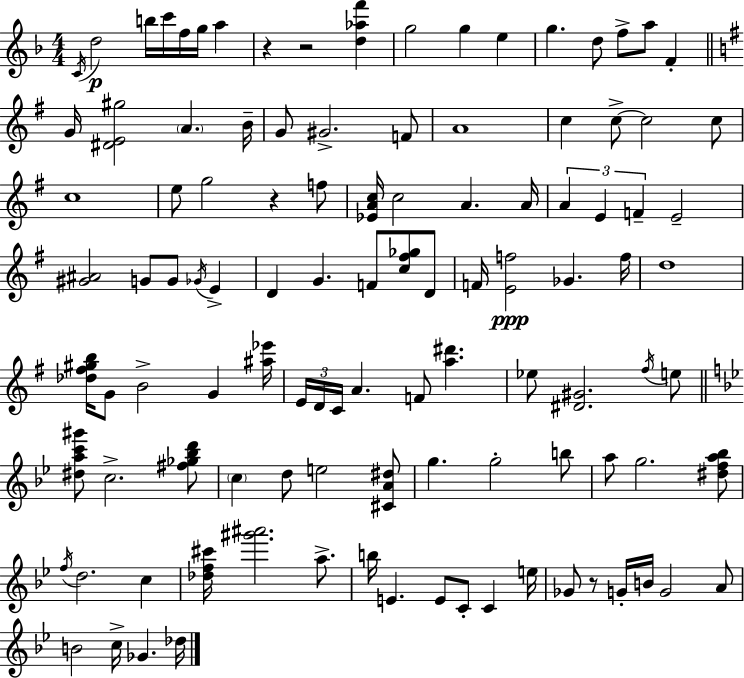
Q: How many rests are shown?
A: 4